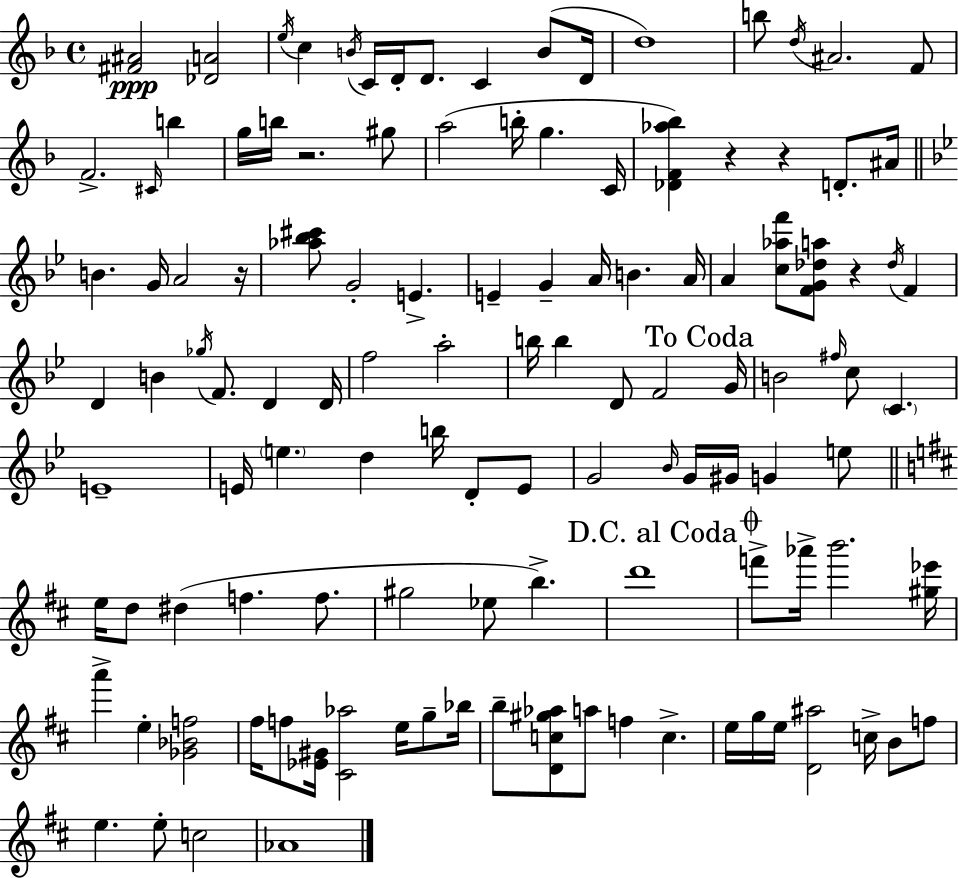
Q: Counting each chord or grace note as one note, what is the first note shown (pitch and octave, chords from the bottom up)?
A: [F#4,A#4]